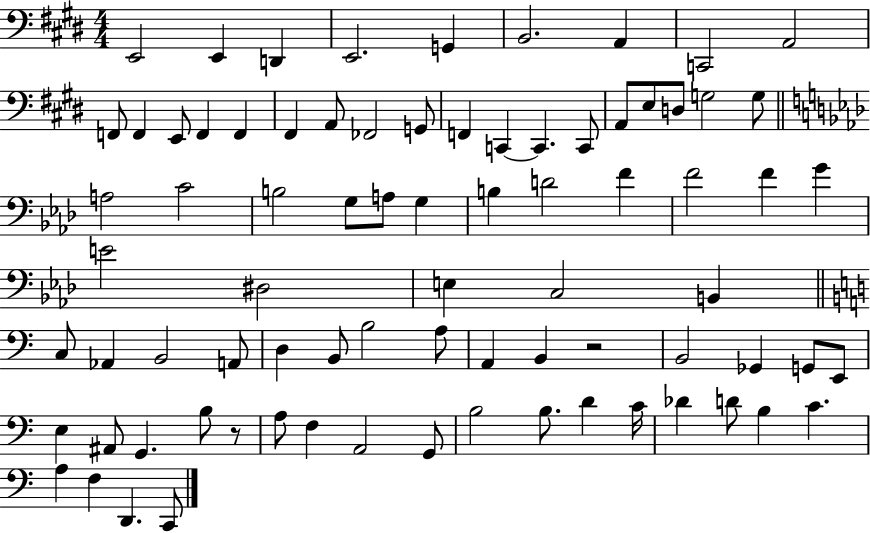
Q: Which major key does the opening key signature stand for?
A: E major